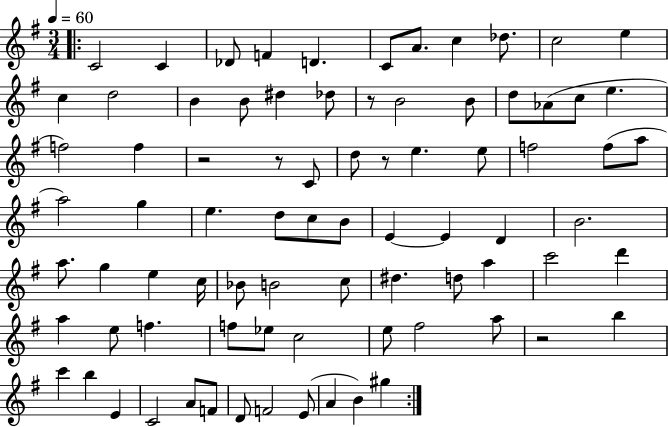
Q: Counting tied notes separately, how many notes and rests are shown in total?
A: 81